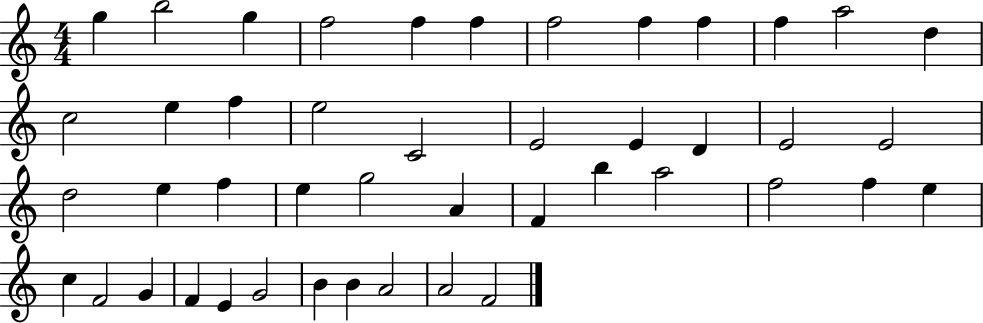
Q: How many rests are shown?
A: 0